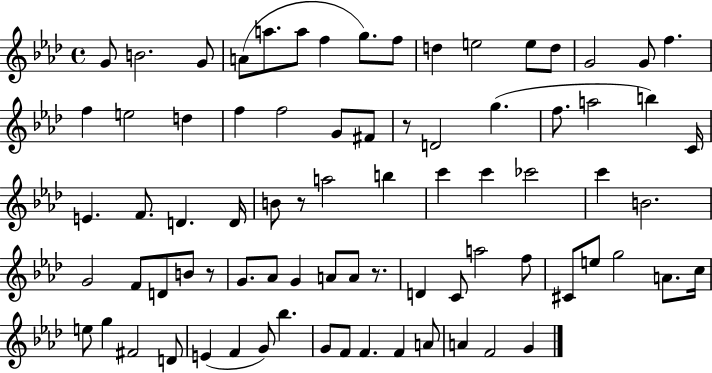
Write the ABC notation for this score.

X:1
T:
M:C
L:1/8
K:Ab
G =B6 G | (=A =a3/2 =a f2 g3/2) f | =d2 =e4 =e =d | G4 G f3 |
f2 =e4 =d2 | f2 f4 G ^F | z =D4 (g3 | f3/2 =a4 =b2) C/2 |
=E3 F3/2 =D3 =D/2 | =B z =a4 =b2 | c'2 c'2 _c'4 | c'2 =B6 |
G4 F =D =B z | G3/2 A G2 =A =A z3/2 | =D2 C =a4 f | ^C =e g4 =A3/2 =c/2 |
=e g2 ^F4 =D | (=E2 F2 G) b3 | G F F3 F2 =A | =A2 F4 G2 |]